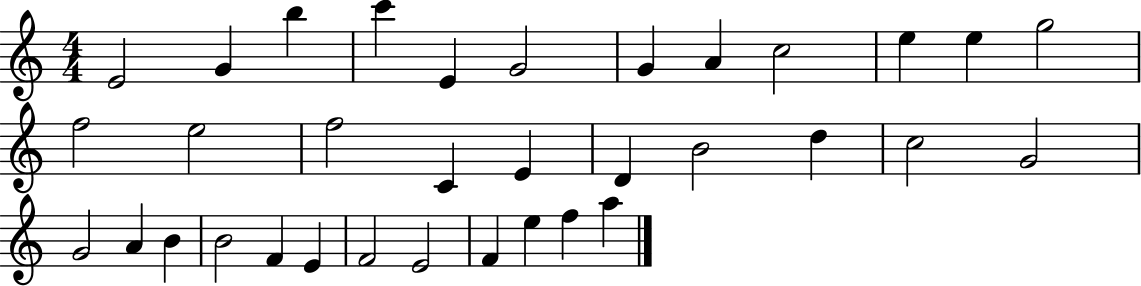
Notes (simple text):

E4/h G4/q B5/q C6/q E4/q G4/h G4/q A4/q C5/h E5/q E5/q G5/h F5/h E5/h F5/h C4/q E4/q D4/q B4/h D5/q C5/h G4/h G4/h A4/q B4/q B4/h F4/q E4/q F4/h E4/h F4/q E5/q F5/q A5/q